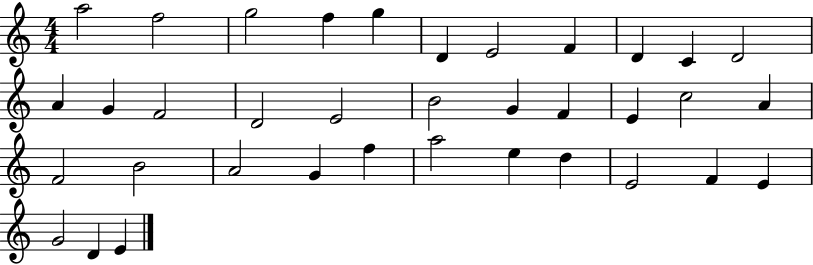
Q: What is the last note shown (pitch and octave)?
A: E4